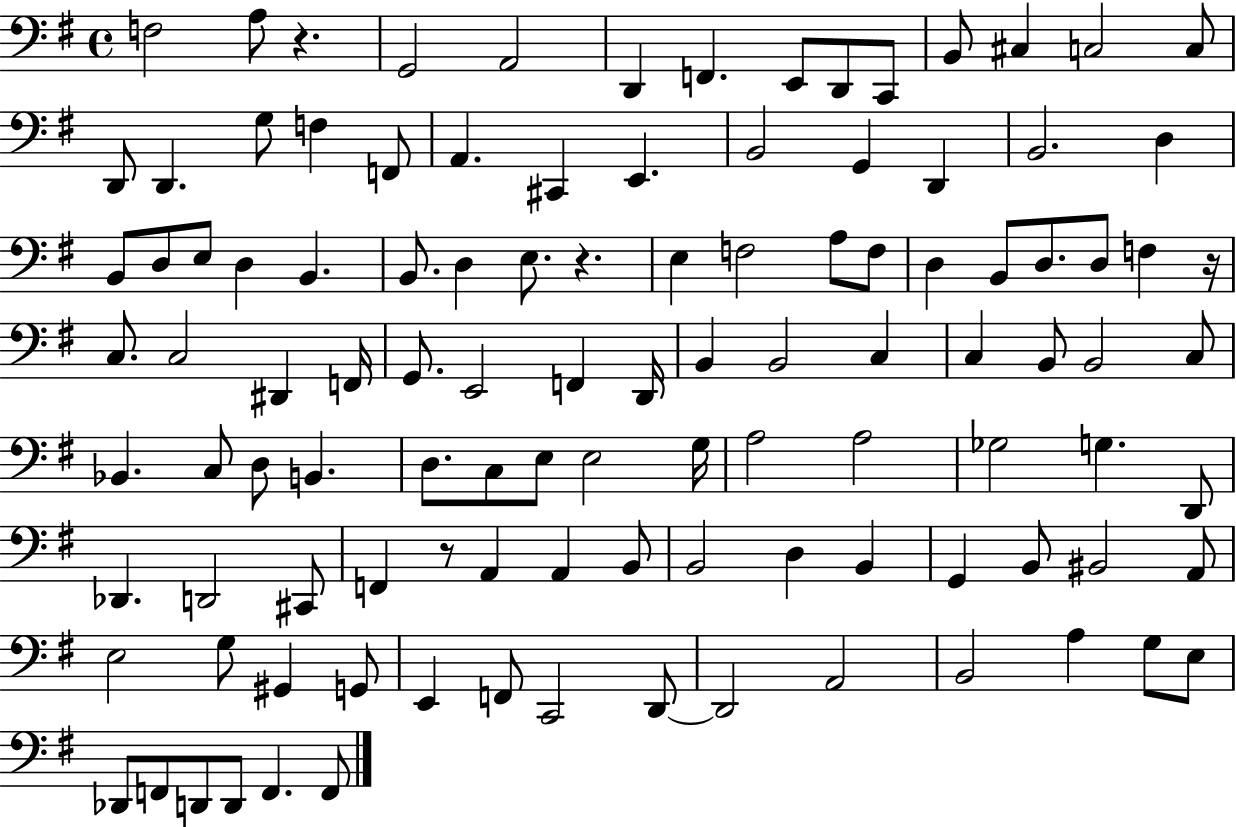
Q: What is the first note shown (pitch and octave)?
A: F3